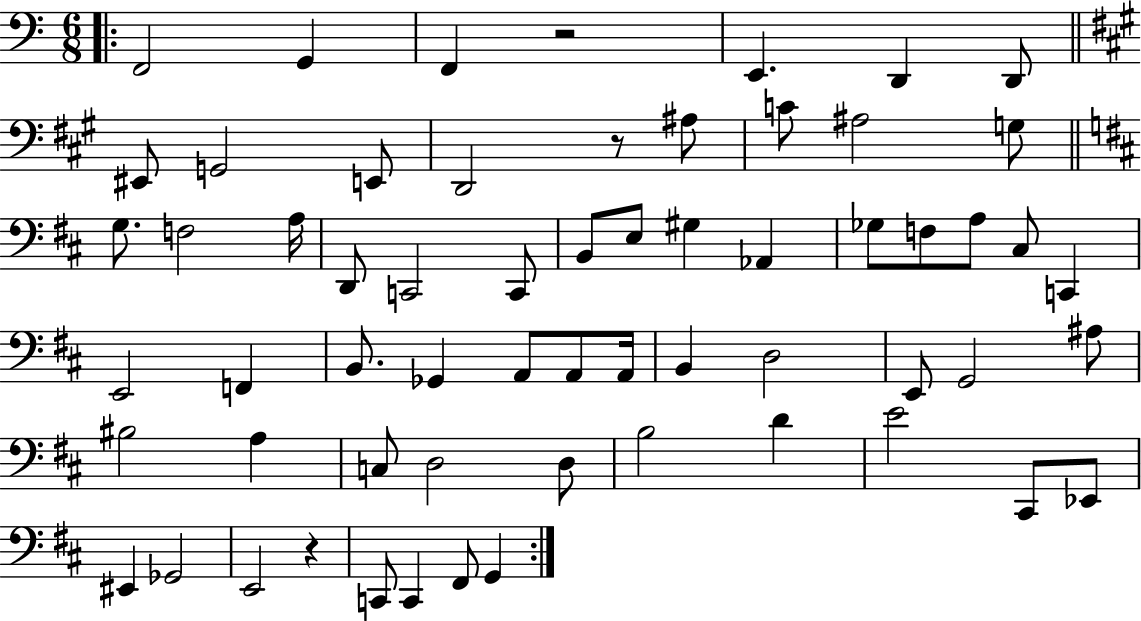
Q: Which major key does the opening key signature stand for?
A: C major